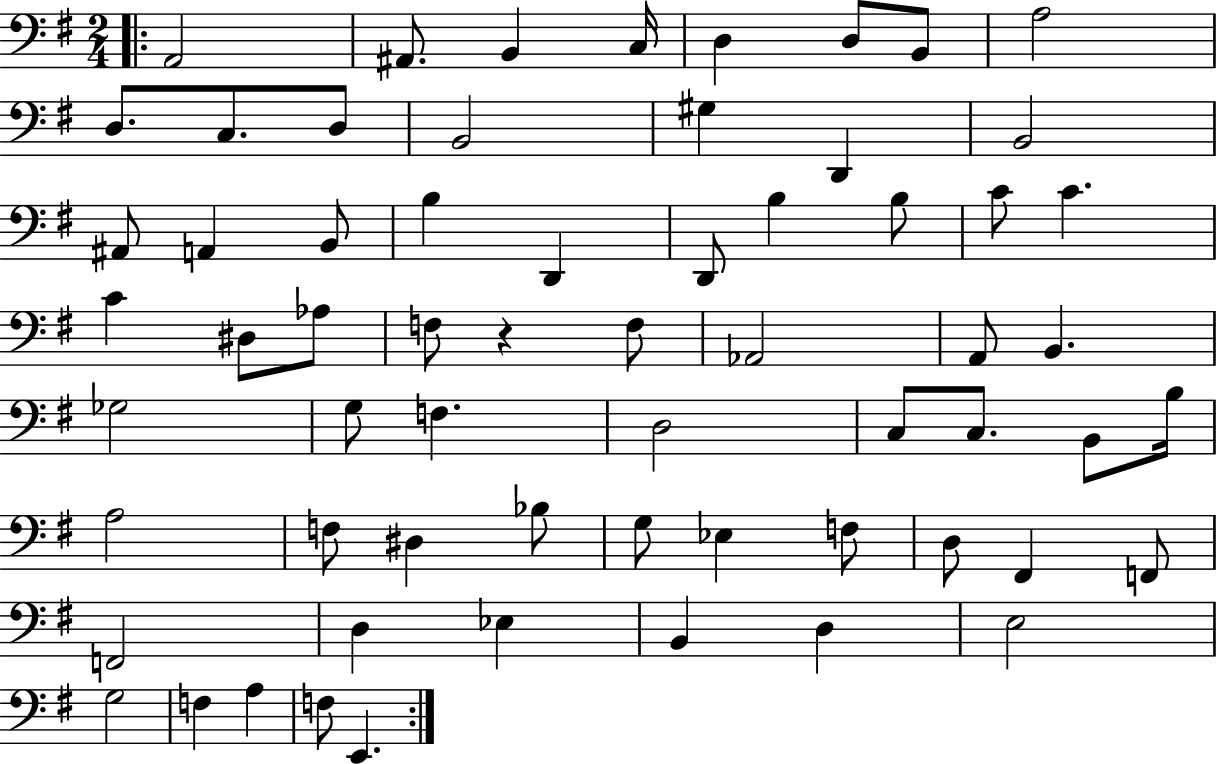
X:1
T:
M:2/4
L:1/8
K:G clef=bass
|: A,,4 | ^A,,3/2 B,,2 C,/2 | D,2 D, B,, | A,4 |
D,3/2 C,3/2 D, | B,,4 | ^G,2 D,,2 | B,,4 |
^A,, =A,,2 B,, | B,2 D,,2 | D,, B,2 B, | C C3 |
C2 ^D, _A, | =F, z2 =F, | _A,,4 | A,, B,,3 |
_G,4 | G, =F,3 | D,4 | C, C,3/2 B,, B,/2 |
A,4 | =F, ^D,2 _B, | G, _E,2 =F, | D, F,,2 =F,, |
=F,,4 | D,2 _E,2 | B,,2 D,2 | E,4 |
G,4 | =F,2 A,2 | =F, E,,3 :|